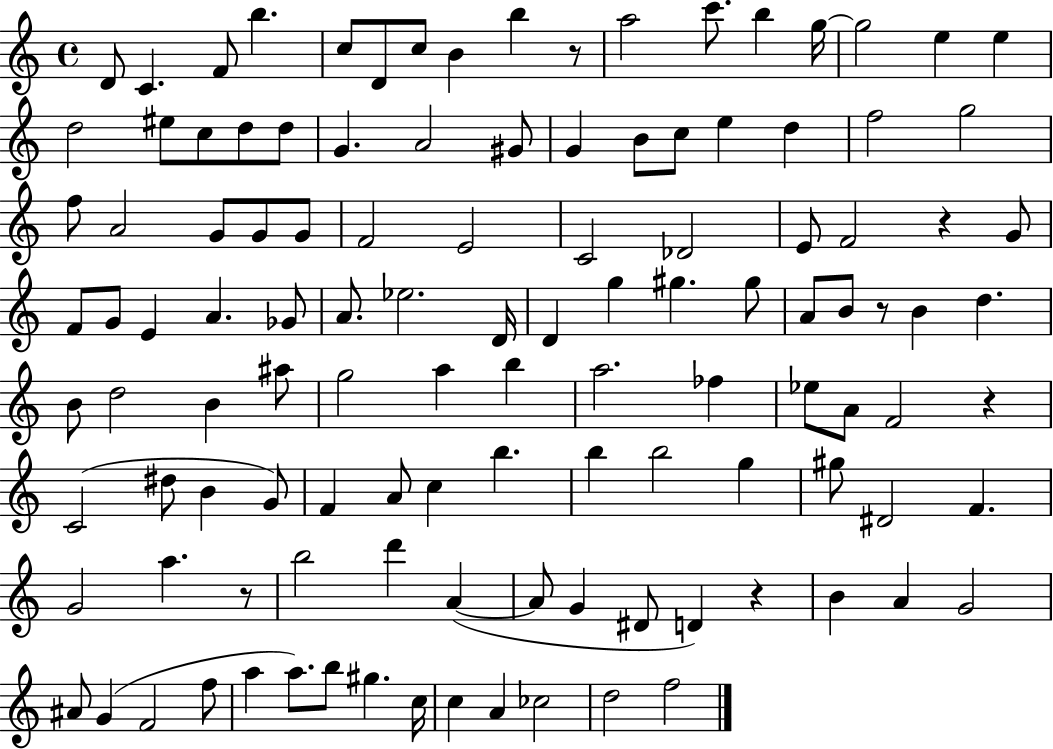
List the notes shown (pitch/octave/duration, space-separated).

D4/e C4/q. F4/e B5/q. C5/e D4/e C5/e B4/q B5/q R/e A5/h C6/e. B5/q G5/s G5/h E5/q E5/q D5/h E#5/e C5/e D5/e D5/e G4/q. A4/h G#4/e G4/q B4/e C5/e E5/q D5/q F5/h G5/h F5/e A4/h G4/e G4/e G4/e F4/h E4/h C4/h Db4/h E4/e F4/h R/q G4/e F4/e G4/e E4/q A4/q. Gb4/e A4/e. Eb5/h. D4/s D4/q G5/q G#5/q. G#5/e A4/e B4/e R/e B4/q D5/q. B4/e D5/h B4/q A#5/e G5/h A5/q B5/q A5/h. Fb5/q Eb5/e A4/e F4/h R/q C4/h D#5/e B4/q G4/e F4/q A4/e C5/q B5/q. B5/q B5/h G5/q G#5/e D#4/h F4/q. G4/h A5/q. R/e B5/h D6/q A4/q A4/e G4/q D#4/e D4/q R/q B4/q A4/q G4/h A#4/e G4/q F4/h F5/e A5/q A5/e. B5/e G#5/q. C5/s C5/q A4/q Cb5/h D5/h F5/h